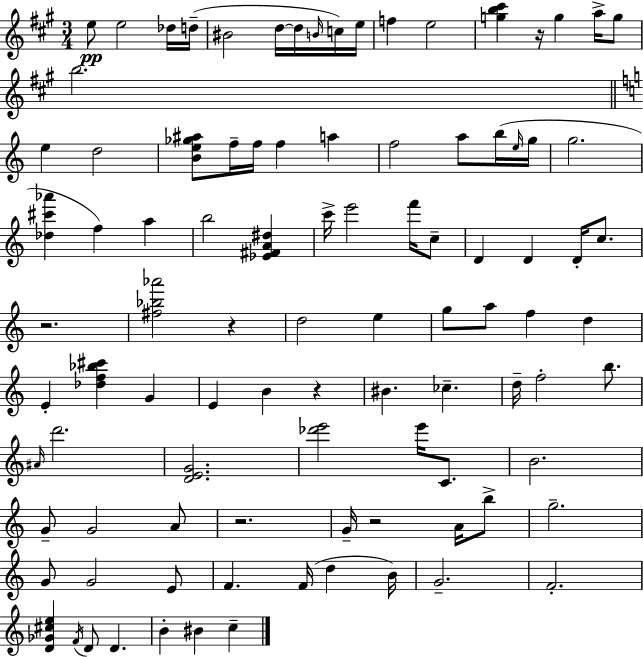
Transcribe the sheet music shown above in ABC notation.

X:1
T:
M:3/4
L:1/8
K:A
!pp!e e4 _d/2 (!tenuto!=d/2 | ^B4 d/2- d/2 {=B/2} =c/2) e/2 | =f2 e4 | [=gbc']2 z/2 =g2 !accent!a/2 =g |
b6 ||
K:C
e2 d4 | [Be_g^a] !tenuto!f/2 f/2 f2 =a2 | f4 a (b/2 {e/2} g/2 | g6 |
[_d^c'_a']2 f2) =a2 | b4 [_E^FA^d]2 | !accent!c'/2 e'4 f'/2 !tenuto!c | D2 D2 .D/2 c3/2 |
z6 | [^f_b_a']4 z2 | d4 e2 | g a f2 d2 |
.E2 [_df_b^c']2 G2 | E2 B2 z2 | ^B3 !tenuto!_c3 | !tenuto!d/2 .f4 b3/2 |
{^A/2} d'6 | [DEG]6 | [_d'e']4 e'/2 C3/2 | B6 |
!tenuto!G G4 A | z6 | !tenuto!G/2 z4 A/2 !accent!b | !tenuto!g6 |
G G4 E | F3 (F/2 d2 B/2) | !tenuto!G6 | .F6 |
[D_G^ce]2 {/F/2} D D3 | .B2 ^B2 !tenuto!c2 |]